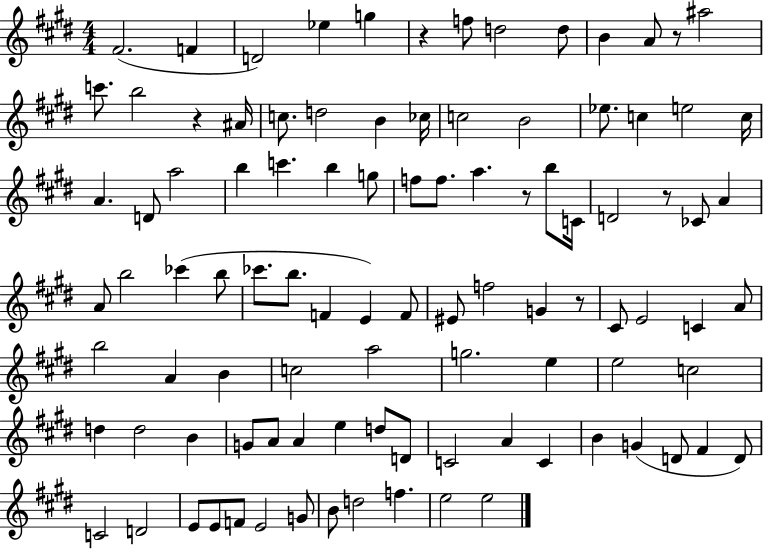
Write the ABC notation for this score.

X:1
T:
M:4/4
L:1/8
K:E
(F6 =F2 | =D4) _e2 =g2 | z2 =f =d4 =d | B2 A z ^a4 |
=c'3/2 b4 z2 ^A/2 | =c3/2 =d4 B2 _c/2 | =c4 B4 | _e3/2 =c2 =e4 =c/2 |
A3 =D a4 | b2 =c'3 b2 =g | =f =f3/2 a3 z b =C/2 | =D4 z _C A2 |
A b4 (_c'2 b | _c'3/2 b3/2 =F2 E2) =F | ^E =f4 =G2 z | C E4 =C2 A |
b4 A2 B2 | =c4 a4 | =g6 e2 | e4 =c4 |
=d2 =d4 B2 | =G A A2 e2 =d =D | =C4 A2 =C2 | B2 (=G2 =D F2 =D) |
=C4 =D4 | E E =F E4 =G | B =d4 =f3 | e4 e4 |]